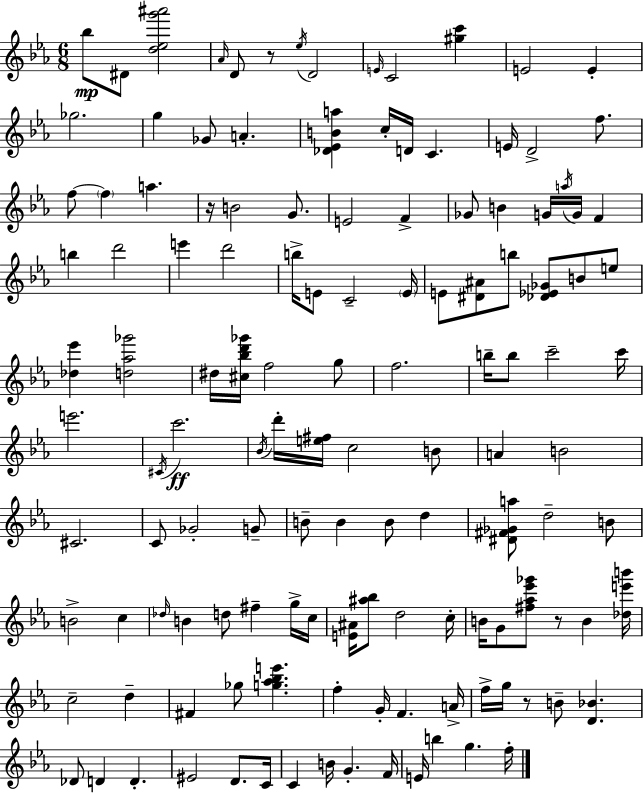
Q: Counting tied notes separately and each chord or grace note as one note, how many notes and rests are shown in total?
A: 130